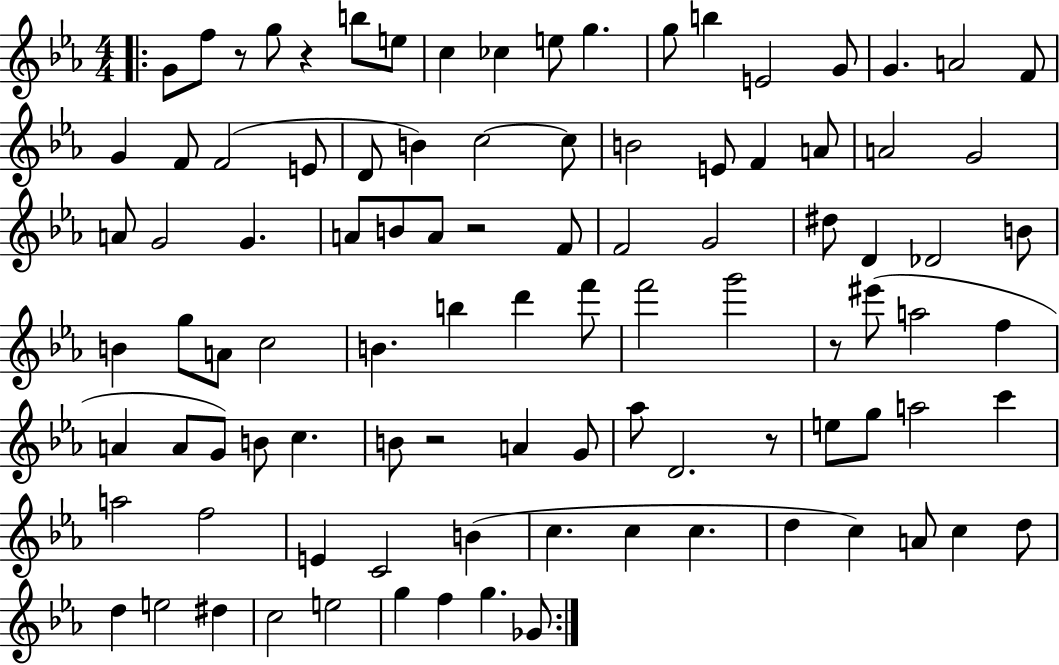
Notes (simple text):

G4/e F5/e R/e G5/e R/q B5/e E5/e C5/q Cb5/q E5/e G5/q. G5/e B5/q E4/h G4/e G4/q. A4/h F4/e G4/q F4/e F4/h E4/e D4/e B4/q C5/h C5/e B4/h E4/e F4/q A4/e A4/h G4/h A4/e G4/h G4/q. A4/e B4/e A4/e R/h F4/e F4/h G4/h D#5/e D4/q Db4/h B4/e B4/q G5/e A4/e C5/h B4/q. B5/q D6/q F6/e F6/h G6/h R/e E#6/e A5/h F5/q A4/q A4/e G4/e B4/e C5/q. B4/e R/h A4/q G4/e Ab5/e D4/h. R/e E5/e G5/e A5/h C6/q A5/h F5/h E4/q C4/h B4/q C5/q. C5/q C5/q. D5/q C5/q A4/e C5/q D5/e D5/q E5/h D#5/q C5/h E5/h G5/q F5/q G5/q. Gb4/e